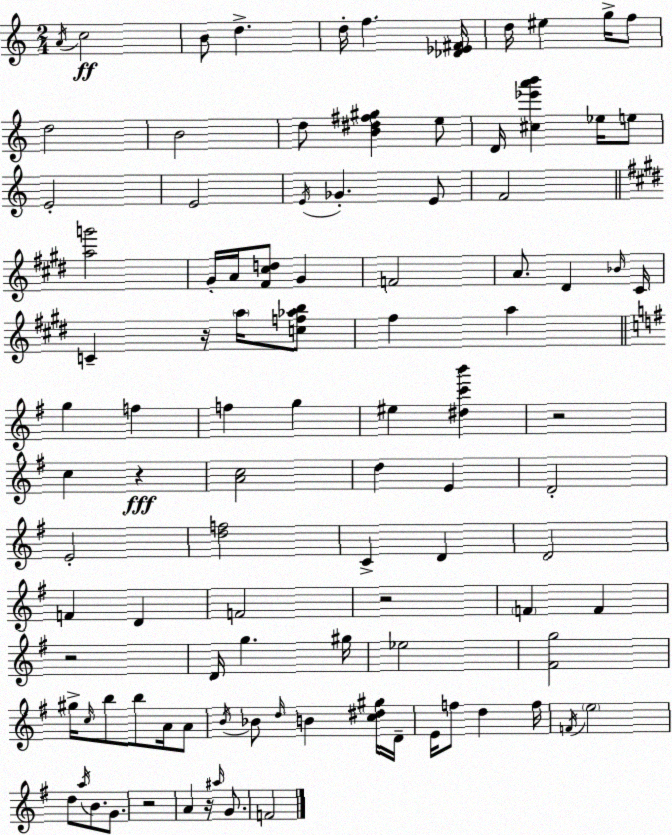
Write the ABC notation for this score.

X:1
T:
M:2/4
L:1/8
K:Am
{/A/2} !ff!c4 | B !accent!d3 | .d/2 f3 [_D_E^F]/2 | d/2 ^e2 !accent!g/2 f |
d4 | B4 | d [B^d^f^g]2 e | D/2 [^c_e'a'b']2 _e/2 =e |
.E4 | E4 | {/E/2} ._G3 E | F4 ||
K:E
[a=g']4 | .G/2 A/2 [Fc=d] G2 | =F4 | A3/2 D2 {_B/2} C/2 |
!tenuto!=C2 z/2 a/2 [=c=f_ab] | f2 a2 ||
K:G
g2 =f2 | =f2 g2 | ^e2 [^dc'b']2 | z4 |
c2 !fff!z2 | [Ac]4 | d2 E2 | .D4 |
.E4 | [d=f]4 | !accent!C2 D2 | D4 |
=F2 D2 | =F4 | z4 | =F2 =F2 |
z4 | D/2 g3 ^g/2 | _e4 | [Fg]4 |
!accent!^g/2 {c/2} b b A/2 A | {/B/2} _B {d/2} =B2 [c^d^g]/2 !tenuto!=D/2 | E/2 =f d2 =f/2 | {/=F/2} e4 |
d {/a/2} B3/2 G3/2 | z4 | A2 z/2 {^a/2} G3/2 | =F4 |]